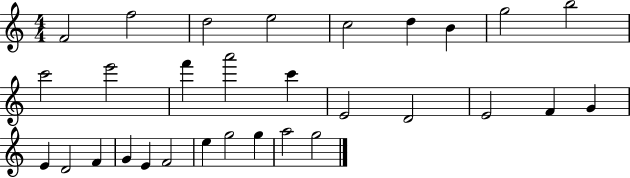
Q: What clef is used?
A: treble